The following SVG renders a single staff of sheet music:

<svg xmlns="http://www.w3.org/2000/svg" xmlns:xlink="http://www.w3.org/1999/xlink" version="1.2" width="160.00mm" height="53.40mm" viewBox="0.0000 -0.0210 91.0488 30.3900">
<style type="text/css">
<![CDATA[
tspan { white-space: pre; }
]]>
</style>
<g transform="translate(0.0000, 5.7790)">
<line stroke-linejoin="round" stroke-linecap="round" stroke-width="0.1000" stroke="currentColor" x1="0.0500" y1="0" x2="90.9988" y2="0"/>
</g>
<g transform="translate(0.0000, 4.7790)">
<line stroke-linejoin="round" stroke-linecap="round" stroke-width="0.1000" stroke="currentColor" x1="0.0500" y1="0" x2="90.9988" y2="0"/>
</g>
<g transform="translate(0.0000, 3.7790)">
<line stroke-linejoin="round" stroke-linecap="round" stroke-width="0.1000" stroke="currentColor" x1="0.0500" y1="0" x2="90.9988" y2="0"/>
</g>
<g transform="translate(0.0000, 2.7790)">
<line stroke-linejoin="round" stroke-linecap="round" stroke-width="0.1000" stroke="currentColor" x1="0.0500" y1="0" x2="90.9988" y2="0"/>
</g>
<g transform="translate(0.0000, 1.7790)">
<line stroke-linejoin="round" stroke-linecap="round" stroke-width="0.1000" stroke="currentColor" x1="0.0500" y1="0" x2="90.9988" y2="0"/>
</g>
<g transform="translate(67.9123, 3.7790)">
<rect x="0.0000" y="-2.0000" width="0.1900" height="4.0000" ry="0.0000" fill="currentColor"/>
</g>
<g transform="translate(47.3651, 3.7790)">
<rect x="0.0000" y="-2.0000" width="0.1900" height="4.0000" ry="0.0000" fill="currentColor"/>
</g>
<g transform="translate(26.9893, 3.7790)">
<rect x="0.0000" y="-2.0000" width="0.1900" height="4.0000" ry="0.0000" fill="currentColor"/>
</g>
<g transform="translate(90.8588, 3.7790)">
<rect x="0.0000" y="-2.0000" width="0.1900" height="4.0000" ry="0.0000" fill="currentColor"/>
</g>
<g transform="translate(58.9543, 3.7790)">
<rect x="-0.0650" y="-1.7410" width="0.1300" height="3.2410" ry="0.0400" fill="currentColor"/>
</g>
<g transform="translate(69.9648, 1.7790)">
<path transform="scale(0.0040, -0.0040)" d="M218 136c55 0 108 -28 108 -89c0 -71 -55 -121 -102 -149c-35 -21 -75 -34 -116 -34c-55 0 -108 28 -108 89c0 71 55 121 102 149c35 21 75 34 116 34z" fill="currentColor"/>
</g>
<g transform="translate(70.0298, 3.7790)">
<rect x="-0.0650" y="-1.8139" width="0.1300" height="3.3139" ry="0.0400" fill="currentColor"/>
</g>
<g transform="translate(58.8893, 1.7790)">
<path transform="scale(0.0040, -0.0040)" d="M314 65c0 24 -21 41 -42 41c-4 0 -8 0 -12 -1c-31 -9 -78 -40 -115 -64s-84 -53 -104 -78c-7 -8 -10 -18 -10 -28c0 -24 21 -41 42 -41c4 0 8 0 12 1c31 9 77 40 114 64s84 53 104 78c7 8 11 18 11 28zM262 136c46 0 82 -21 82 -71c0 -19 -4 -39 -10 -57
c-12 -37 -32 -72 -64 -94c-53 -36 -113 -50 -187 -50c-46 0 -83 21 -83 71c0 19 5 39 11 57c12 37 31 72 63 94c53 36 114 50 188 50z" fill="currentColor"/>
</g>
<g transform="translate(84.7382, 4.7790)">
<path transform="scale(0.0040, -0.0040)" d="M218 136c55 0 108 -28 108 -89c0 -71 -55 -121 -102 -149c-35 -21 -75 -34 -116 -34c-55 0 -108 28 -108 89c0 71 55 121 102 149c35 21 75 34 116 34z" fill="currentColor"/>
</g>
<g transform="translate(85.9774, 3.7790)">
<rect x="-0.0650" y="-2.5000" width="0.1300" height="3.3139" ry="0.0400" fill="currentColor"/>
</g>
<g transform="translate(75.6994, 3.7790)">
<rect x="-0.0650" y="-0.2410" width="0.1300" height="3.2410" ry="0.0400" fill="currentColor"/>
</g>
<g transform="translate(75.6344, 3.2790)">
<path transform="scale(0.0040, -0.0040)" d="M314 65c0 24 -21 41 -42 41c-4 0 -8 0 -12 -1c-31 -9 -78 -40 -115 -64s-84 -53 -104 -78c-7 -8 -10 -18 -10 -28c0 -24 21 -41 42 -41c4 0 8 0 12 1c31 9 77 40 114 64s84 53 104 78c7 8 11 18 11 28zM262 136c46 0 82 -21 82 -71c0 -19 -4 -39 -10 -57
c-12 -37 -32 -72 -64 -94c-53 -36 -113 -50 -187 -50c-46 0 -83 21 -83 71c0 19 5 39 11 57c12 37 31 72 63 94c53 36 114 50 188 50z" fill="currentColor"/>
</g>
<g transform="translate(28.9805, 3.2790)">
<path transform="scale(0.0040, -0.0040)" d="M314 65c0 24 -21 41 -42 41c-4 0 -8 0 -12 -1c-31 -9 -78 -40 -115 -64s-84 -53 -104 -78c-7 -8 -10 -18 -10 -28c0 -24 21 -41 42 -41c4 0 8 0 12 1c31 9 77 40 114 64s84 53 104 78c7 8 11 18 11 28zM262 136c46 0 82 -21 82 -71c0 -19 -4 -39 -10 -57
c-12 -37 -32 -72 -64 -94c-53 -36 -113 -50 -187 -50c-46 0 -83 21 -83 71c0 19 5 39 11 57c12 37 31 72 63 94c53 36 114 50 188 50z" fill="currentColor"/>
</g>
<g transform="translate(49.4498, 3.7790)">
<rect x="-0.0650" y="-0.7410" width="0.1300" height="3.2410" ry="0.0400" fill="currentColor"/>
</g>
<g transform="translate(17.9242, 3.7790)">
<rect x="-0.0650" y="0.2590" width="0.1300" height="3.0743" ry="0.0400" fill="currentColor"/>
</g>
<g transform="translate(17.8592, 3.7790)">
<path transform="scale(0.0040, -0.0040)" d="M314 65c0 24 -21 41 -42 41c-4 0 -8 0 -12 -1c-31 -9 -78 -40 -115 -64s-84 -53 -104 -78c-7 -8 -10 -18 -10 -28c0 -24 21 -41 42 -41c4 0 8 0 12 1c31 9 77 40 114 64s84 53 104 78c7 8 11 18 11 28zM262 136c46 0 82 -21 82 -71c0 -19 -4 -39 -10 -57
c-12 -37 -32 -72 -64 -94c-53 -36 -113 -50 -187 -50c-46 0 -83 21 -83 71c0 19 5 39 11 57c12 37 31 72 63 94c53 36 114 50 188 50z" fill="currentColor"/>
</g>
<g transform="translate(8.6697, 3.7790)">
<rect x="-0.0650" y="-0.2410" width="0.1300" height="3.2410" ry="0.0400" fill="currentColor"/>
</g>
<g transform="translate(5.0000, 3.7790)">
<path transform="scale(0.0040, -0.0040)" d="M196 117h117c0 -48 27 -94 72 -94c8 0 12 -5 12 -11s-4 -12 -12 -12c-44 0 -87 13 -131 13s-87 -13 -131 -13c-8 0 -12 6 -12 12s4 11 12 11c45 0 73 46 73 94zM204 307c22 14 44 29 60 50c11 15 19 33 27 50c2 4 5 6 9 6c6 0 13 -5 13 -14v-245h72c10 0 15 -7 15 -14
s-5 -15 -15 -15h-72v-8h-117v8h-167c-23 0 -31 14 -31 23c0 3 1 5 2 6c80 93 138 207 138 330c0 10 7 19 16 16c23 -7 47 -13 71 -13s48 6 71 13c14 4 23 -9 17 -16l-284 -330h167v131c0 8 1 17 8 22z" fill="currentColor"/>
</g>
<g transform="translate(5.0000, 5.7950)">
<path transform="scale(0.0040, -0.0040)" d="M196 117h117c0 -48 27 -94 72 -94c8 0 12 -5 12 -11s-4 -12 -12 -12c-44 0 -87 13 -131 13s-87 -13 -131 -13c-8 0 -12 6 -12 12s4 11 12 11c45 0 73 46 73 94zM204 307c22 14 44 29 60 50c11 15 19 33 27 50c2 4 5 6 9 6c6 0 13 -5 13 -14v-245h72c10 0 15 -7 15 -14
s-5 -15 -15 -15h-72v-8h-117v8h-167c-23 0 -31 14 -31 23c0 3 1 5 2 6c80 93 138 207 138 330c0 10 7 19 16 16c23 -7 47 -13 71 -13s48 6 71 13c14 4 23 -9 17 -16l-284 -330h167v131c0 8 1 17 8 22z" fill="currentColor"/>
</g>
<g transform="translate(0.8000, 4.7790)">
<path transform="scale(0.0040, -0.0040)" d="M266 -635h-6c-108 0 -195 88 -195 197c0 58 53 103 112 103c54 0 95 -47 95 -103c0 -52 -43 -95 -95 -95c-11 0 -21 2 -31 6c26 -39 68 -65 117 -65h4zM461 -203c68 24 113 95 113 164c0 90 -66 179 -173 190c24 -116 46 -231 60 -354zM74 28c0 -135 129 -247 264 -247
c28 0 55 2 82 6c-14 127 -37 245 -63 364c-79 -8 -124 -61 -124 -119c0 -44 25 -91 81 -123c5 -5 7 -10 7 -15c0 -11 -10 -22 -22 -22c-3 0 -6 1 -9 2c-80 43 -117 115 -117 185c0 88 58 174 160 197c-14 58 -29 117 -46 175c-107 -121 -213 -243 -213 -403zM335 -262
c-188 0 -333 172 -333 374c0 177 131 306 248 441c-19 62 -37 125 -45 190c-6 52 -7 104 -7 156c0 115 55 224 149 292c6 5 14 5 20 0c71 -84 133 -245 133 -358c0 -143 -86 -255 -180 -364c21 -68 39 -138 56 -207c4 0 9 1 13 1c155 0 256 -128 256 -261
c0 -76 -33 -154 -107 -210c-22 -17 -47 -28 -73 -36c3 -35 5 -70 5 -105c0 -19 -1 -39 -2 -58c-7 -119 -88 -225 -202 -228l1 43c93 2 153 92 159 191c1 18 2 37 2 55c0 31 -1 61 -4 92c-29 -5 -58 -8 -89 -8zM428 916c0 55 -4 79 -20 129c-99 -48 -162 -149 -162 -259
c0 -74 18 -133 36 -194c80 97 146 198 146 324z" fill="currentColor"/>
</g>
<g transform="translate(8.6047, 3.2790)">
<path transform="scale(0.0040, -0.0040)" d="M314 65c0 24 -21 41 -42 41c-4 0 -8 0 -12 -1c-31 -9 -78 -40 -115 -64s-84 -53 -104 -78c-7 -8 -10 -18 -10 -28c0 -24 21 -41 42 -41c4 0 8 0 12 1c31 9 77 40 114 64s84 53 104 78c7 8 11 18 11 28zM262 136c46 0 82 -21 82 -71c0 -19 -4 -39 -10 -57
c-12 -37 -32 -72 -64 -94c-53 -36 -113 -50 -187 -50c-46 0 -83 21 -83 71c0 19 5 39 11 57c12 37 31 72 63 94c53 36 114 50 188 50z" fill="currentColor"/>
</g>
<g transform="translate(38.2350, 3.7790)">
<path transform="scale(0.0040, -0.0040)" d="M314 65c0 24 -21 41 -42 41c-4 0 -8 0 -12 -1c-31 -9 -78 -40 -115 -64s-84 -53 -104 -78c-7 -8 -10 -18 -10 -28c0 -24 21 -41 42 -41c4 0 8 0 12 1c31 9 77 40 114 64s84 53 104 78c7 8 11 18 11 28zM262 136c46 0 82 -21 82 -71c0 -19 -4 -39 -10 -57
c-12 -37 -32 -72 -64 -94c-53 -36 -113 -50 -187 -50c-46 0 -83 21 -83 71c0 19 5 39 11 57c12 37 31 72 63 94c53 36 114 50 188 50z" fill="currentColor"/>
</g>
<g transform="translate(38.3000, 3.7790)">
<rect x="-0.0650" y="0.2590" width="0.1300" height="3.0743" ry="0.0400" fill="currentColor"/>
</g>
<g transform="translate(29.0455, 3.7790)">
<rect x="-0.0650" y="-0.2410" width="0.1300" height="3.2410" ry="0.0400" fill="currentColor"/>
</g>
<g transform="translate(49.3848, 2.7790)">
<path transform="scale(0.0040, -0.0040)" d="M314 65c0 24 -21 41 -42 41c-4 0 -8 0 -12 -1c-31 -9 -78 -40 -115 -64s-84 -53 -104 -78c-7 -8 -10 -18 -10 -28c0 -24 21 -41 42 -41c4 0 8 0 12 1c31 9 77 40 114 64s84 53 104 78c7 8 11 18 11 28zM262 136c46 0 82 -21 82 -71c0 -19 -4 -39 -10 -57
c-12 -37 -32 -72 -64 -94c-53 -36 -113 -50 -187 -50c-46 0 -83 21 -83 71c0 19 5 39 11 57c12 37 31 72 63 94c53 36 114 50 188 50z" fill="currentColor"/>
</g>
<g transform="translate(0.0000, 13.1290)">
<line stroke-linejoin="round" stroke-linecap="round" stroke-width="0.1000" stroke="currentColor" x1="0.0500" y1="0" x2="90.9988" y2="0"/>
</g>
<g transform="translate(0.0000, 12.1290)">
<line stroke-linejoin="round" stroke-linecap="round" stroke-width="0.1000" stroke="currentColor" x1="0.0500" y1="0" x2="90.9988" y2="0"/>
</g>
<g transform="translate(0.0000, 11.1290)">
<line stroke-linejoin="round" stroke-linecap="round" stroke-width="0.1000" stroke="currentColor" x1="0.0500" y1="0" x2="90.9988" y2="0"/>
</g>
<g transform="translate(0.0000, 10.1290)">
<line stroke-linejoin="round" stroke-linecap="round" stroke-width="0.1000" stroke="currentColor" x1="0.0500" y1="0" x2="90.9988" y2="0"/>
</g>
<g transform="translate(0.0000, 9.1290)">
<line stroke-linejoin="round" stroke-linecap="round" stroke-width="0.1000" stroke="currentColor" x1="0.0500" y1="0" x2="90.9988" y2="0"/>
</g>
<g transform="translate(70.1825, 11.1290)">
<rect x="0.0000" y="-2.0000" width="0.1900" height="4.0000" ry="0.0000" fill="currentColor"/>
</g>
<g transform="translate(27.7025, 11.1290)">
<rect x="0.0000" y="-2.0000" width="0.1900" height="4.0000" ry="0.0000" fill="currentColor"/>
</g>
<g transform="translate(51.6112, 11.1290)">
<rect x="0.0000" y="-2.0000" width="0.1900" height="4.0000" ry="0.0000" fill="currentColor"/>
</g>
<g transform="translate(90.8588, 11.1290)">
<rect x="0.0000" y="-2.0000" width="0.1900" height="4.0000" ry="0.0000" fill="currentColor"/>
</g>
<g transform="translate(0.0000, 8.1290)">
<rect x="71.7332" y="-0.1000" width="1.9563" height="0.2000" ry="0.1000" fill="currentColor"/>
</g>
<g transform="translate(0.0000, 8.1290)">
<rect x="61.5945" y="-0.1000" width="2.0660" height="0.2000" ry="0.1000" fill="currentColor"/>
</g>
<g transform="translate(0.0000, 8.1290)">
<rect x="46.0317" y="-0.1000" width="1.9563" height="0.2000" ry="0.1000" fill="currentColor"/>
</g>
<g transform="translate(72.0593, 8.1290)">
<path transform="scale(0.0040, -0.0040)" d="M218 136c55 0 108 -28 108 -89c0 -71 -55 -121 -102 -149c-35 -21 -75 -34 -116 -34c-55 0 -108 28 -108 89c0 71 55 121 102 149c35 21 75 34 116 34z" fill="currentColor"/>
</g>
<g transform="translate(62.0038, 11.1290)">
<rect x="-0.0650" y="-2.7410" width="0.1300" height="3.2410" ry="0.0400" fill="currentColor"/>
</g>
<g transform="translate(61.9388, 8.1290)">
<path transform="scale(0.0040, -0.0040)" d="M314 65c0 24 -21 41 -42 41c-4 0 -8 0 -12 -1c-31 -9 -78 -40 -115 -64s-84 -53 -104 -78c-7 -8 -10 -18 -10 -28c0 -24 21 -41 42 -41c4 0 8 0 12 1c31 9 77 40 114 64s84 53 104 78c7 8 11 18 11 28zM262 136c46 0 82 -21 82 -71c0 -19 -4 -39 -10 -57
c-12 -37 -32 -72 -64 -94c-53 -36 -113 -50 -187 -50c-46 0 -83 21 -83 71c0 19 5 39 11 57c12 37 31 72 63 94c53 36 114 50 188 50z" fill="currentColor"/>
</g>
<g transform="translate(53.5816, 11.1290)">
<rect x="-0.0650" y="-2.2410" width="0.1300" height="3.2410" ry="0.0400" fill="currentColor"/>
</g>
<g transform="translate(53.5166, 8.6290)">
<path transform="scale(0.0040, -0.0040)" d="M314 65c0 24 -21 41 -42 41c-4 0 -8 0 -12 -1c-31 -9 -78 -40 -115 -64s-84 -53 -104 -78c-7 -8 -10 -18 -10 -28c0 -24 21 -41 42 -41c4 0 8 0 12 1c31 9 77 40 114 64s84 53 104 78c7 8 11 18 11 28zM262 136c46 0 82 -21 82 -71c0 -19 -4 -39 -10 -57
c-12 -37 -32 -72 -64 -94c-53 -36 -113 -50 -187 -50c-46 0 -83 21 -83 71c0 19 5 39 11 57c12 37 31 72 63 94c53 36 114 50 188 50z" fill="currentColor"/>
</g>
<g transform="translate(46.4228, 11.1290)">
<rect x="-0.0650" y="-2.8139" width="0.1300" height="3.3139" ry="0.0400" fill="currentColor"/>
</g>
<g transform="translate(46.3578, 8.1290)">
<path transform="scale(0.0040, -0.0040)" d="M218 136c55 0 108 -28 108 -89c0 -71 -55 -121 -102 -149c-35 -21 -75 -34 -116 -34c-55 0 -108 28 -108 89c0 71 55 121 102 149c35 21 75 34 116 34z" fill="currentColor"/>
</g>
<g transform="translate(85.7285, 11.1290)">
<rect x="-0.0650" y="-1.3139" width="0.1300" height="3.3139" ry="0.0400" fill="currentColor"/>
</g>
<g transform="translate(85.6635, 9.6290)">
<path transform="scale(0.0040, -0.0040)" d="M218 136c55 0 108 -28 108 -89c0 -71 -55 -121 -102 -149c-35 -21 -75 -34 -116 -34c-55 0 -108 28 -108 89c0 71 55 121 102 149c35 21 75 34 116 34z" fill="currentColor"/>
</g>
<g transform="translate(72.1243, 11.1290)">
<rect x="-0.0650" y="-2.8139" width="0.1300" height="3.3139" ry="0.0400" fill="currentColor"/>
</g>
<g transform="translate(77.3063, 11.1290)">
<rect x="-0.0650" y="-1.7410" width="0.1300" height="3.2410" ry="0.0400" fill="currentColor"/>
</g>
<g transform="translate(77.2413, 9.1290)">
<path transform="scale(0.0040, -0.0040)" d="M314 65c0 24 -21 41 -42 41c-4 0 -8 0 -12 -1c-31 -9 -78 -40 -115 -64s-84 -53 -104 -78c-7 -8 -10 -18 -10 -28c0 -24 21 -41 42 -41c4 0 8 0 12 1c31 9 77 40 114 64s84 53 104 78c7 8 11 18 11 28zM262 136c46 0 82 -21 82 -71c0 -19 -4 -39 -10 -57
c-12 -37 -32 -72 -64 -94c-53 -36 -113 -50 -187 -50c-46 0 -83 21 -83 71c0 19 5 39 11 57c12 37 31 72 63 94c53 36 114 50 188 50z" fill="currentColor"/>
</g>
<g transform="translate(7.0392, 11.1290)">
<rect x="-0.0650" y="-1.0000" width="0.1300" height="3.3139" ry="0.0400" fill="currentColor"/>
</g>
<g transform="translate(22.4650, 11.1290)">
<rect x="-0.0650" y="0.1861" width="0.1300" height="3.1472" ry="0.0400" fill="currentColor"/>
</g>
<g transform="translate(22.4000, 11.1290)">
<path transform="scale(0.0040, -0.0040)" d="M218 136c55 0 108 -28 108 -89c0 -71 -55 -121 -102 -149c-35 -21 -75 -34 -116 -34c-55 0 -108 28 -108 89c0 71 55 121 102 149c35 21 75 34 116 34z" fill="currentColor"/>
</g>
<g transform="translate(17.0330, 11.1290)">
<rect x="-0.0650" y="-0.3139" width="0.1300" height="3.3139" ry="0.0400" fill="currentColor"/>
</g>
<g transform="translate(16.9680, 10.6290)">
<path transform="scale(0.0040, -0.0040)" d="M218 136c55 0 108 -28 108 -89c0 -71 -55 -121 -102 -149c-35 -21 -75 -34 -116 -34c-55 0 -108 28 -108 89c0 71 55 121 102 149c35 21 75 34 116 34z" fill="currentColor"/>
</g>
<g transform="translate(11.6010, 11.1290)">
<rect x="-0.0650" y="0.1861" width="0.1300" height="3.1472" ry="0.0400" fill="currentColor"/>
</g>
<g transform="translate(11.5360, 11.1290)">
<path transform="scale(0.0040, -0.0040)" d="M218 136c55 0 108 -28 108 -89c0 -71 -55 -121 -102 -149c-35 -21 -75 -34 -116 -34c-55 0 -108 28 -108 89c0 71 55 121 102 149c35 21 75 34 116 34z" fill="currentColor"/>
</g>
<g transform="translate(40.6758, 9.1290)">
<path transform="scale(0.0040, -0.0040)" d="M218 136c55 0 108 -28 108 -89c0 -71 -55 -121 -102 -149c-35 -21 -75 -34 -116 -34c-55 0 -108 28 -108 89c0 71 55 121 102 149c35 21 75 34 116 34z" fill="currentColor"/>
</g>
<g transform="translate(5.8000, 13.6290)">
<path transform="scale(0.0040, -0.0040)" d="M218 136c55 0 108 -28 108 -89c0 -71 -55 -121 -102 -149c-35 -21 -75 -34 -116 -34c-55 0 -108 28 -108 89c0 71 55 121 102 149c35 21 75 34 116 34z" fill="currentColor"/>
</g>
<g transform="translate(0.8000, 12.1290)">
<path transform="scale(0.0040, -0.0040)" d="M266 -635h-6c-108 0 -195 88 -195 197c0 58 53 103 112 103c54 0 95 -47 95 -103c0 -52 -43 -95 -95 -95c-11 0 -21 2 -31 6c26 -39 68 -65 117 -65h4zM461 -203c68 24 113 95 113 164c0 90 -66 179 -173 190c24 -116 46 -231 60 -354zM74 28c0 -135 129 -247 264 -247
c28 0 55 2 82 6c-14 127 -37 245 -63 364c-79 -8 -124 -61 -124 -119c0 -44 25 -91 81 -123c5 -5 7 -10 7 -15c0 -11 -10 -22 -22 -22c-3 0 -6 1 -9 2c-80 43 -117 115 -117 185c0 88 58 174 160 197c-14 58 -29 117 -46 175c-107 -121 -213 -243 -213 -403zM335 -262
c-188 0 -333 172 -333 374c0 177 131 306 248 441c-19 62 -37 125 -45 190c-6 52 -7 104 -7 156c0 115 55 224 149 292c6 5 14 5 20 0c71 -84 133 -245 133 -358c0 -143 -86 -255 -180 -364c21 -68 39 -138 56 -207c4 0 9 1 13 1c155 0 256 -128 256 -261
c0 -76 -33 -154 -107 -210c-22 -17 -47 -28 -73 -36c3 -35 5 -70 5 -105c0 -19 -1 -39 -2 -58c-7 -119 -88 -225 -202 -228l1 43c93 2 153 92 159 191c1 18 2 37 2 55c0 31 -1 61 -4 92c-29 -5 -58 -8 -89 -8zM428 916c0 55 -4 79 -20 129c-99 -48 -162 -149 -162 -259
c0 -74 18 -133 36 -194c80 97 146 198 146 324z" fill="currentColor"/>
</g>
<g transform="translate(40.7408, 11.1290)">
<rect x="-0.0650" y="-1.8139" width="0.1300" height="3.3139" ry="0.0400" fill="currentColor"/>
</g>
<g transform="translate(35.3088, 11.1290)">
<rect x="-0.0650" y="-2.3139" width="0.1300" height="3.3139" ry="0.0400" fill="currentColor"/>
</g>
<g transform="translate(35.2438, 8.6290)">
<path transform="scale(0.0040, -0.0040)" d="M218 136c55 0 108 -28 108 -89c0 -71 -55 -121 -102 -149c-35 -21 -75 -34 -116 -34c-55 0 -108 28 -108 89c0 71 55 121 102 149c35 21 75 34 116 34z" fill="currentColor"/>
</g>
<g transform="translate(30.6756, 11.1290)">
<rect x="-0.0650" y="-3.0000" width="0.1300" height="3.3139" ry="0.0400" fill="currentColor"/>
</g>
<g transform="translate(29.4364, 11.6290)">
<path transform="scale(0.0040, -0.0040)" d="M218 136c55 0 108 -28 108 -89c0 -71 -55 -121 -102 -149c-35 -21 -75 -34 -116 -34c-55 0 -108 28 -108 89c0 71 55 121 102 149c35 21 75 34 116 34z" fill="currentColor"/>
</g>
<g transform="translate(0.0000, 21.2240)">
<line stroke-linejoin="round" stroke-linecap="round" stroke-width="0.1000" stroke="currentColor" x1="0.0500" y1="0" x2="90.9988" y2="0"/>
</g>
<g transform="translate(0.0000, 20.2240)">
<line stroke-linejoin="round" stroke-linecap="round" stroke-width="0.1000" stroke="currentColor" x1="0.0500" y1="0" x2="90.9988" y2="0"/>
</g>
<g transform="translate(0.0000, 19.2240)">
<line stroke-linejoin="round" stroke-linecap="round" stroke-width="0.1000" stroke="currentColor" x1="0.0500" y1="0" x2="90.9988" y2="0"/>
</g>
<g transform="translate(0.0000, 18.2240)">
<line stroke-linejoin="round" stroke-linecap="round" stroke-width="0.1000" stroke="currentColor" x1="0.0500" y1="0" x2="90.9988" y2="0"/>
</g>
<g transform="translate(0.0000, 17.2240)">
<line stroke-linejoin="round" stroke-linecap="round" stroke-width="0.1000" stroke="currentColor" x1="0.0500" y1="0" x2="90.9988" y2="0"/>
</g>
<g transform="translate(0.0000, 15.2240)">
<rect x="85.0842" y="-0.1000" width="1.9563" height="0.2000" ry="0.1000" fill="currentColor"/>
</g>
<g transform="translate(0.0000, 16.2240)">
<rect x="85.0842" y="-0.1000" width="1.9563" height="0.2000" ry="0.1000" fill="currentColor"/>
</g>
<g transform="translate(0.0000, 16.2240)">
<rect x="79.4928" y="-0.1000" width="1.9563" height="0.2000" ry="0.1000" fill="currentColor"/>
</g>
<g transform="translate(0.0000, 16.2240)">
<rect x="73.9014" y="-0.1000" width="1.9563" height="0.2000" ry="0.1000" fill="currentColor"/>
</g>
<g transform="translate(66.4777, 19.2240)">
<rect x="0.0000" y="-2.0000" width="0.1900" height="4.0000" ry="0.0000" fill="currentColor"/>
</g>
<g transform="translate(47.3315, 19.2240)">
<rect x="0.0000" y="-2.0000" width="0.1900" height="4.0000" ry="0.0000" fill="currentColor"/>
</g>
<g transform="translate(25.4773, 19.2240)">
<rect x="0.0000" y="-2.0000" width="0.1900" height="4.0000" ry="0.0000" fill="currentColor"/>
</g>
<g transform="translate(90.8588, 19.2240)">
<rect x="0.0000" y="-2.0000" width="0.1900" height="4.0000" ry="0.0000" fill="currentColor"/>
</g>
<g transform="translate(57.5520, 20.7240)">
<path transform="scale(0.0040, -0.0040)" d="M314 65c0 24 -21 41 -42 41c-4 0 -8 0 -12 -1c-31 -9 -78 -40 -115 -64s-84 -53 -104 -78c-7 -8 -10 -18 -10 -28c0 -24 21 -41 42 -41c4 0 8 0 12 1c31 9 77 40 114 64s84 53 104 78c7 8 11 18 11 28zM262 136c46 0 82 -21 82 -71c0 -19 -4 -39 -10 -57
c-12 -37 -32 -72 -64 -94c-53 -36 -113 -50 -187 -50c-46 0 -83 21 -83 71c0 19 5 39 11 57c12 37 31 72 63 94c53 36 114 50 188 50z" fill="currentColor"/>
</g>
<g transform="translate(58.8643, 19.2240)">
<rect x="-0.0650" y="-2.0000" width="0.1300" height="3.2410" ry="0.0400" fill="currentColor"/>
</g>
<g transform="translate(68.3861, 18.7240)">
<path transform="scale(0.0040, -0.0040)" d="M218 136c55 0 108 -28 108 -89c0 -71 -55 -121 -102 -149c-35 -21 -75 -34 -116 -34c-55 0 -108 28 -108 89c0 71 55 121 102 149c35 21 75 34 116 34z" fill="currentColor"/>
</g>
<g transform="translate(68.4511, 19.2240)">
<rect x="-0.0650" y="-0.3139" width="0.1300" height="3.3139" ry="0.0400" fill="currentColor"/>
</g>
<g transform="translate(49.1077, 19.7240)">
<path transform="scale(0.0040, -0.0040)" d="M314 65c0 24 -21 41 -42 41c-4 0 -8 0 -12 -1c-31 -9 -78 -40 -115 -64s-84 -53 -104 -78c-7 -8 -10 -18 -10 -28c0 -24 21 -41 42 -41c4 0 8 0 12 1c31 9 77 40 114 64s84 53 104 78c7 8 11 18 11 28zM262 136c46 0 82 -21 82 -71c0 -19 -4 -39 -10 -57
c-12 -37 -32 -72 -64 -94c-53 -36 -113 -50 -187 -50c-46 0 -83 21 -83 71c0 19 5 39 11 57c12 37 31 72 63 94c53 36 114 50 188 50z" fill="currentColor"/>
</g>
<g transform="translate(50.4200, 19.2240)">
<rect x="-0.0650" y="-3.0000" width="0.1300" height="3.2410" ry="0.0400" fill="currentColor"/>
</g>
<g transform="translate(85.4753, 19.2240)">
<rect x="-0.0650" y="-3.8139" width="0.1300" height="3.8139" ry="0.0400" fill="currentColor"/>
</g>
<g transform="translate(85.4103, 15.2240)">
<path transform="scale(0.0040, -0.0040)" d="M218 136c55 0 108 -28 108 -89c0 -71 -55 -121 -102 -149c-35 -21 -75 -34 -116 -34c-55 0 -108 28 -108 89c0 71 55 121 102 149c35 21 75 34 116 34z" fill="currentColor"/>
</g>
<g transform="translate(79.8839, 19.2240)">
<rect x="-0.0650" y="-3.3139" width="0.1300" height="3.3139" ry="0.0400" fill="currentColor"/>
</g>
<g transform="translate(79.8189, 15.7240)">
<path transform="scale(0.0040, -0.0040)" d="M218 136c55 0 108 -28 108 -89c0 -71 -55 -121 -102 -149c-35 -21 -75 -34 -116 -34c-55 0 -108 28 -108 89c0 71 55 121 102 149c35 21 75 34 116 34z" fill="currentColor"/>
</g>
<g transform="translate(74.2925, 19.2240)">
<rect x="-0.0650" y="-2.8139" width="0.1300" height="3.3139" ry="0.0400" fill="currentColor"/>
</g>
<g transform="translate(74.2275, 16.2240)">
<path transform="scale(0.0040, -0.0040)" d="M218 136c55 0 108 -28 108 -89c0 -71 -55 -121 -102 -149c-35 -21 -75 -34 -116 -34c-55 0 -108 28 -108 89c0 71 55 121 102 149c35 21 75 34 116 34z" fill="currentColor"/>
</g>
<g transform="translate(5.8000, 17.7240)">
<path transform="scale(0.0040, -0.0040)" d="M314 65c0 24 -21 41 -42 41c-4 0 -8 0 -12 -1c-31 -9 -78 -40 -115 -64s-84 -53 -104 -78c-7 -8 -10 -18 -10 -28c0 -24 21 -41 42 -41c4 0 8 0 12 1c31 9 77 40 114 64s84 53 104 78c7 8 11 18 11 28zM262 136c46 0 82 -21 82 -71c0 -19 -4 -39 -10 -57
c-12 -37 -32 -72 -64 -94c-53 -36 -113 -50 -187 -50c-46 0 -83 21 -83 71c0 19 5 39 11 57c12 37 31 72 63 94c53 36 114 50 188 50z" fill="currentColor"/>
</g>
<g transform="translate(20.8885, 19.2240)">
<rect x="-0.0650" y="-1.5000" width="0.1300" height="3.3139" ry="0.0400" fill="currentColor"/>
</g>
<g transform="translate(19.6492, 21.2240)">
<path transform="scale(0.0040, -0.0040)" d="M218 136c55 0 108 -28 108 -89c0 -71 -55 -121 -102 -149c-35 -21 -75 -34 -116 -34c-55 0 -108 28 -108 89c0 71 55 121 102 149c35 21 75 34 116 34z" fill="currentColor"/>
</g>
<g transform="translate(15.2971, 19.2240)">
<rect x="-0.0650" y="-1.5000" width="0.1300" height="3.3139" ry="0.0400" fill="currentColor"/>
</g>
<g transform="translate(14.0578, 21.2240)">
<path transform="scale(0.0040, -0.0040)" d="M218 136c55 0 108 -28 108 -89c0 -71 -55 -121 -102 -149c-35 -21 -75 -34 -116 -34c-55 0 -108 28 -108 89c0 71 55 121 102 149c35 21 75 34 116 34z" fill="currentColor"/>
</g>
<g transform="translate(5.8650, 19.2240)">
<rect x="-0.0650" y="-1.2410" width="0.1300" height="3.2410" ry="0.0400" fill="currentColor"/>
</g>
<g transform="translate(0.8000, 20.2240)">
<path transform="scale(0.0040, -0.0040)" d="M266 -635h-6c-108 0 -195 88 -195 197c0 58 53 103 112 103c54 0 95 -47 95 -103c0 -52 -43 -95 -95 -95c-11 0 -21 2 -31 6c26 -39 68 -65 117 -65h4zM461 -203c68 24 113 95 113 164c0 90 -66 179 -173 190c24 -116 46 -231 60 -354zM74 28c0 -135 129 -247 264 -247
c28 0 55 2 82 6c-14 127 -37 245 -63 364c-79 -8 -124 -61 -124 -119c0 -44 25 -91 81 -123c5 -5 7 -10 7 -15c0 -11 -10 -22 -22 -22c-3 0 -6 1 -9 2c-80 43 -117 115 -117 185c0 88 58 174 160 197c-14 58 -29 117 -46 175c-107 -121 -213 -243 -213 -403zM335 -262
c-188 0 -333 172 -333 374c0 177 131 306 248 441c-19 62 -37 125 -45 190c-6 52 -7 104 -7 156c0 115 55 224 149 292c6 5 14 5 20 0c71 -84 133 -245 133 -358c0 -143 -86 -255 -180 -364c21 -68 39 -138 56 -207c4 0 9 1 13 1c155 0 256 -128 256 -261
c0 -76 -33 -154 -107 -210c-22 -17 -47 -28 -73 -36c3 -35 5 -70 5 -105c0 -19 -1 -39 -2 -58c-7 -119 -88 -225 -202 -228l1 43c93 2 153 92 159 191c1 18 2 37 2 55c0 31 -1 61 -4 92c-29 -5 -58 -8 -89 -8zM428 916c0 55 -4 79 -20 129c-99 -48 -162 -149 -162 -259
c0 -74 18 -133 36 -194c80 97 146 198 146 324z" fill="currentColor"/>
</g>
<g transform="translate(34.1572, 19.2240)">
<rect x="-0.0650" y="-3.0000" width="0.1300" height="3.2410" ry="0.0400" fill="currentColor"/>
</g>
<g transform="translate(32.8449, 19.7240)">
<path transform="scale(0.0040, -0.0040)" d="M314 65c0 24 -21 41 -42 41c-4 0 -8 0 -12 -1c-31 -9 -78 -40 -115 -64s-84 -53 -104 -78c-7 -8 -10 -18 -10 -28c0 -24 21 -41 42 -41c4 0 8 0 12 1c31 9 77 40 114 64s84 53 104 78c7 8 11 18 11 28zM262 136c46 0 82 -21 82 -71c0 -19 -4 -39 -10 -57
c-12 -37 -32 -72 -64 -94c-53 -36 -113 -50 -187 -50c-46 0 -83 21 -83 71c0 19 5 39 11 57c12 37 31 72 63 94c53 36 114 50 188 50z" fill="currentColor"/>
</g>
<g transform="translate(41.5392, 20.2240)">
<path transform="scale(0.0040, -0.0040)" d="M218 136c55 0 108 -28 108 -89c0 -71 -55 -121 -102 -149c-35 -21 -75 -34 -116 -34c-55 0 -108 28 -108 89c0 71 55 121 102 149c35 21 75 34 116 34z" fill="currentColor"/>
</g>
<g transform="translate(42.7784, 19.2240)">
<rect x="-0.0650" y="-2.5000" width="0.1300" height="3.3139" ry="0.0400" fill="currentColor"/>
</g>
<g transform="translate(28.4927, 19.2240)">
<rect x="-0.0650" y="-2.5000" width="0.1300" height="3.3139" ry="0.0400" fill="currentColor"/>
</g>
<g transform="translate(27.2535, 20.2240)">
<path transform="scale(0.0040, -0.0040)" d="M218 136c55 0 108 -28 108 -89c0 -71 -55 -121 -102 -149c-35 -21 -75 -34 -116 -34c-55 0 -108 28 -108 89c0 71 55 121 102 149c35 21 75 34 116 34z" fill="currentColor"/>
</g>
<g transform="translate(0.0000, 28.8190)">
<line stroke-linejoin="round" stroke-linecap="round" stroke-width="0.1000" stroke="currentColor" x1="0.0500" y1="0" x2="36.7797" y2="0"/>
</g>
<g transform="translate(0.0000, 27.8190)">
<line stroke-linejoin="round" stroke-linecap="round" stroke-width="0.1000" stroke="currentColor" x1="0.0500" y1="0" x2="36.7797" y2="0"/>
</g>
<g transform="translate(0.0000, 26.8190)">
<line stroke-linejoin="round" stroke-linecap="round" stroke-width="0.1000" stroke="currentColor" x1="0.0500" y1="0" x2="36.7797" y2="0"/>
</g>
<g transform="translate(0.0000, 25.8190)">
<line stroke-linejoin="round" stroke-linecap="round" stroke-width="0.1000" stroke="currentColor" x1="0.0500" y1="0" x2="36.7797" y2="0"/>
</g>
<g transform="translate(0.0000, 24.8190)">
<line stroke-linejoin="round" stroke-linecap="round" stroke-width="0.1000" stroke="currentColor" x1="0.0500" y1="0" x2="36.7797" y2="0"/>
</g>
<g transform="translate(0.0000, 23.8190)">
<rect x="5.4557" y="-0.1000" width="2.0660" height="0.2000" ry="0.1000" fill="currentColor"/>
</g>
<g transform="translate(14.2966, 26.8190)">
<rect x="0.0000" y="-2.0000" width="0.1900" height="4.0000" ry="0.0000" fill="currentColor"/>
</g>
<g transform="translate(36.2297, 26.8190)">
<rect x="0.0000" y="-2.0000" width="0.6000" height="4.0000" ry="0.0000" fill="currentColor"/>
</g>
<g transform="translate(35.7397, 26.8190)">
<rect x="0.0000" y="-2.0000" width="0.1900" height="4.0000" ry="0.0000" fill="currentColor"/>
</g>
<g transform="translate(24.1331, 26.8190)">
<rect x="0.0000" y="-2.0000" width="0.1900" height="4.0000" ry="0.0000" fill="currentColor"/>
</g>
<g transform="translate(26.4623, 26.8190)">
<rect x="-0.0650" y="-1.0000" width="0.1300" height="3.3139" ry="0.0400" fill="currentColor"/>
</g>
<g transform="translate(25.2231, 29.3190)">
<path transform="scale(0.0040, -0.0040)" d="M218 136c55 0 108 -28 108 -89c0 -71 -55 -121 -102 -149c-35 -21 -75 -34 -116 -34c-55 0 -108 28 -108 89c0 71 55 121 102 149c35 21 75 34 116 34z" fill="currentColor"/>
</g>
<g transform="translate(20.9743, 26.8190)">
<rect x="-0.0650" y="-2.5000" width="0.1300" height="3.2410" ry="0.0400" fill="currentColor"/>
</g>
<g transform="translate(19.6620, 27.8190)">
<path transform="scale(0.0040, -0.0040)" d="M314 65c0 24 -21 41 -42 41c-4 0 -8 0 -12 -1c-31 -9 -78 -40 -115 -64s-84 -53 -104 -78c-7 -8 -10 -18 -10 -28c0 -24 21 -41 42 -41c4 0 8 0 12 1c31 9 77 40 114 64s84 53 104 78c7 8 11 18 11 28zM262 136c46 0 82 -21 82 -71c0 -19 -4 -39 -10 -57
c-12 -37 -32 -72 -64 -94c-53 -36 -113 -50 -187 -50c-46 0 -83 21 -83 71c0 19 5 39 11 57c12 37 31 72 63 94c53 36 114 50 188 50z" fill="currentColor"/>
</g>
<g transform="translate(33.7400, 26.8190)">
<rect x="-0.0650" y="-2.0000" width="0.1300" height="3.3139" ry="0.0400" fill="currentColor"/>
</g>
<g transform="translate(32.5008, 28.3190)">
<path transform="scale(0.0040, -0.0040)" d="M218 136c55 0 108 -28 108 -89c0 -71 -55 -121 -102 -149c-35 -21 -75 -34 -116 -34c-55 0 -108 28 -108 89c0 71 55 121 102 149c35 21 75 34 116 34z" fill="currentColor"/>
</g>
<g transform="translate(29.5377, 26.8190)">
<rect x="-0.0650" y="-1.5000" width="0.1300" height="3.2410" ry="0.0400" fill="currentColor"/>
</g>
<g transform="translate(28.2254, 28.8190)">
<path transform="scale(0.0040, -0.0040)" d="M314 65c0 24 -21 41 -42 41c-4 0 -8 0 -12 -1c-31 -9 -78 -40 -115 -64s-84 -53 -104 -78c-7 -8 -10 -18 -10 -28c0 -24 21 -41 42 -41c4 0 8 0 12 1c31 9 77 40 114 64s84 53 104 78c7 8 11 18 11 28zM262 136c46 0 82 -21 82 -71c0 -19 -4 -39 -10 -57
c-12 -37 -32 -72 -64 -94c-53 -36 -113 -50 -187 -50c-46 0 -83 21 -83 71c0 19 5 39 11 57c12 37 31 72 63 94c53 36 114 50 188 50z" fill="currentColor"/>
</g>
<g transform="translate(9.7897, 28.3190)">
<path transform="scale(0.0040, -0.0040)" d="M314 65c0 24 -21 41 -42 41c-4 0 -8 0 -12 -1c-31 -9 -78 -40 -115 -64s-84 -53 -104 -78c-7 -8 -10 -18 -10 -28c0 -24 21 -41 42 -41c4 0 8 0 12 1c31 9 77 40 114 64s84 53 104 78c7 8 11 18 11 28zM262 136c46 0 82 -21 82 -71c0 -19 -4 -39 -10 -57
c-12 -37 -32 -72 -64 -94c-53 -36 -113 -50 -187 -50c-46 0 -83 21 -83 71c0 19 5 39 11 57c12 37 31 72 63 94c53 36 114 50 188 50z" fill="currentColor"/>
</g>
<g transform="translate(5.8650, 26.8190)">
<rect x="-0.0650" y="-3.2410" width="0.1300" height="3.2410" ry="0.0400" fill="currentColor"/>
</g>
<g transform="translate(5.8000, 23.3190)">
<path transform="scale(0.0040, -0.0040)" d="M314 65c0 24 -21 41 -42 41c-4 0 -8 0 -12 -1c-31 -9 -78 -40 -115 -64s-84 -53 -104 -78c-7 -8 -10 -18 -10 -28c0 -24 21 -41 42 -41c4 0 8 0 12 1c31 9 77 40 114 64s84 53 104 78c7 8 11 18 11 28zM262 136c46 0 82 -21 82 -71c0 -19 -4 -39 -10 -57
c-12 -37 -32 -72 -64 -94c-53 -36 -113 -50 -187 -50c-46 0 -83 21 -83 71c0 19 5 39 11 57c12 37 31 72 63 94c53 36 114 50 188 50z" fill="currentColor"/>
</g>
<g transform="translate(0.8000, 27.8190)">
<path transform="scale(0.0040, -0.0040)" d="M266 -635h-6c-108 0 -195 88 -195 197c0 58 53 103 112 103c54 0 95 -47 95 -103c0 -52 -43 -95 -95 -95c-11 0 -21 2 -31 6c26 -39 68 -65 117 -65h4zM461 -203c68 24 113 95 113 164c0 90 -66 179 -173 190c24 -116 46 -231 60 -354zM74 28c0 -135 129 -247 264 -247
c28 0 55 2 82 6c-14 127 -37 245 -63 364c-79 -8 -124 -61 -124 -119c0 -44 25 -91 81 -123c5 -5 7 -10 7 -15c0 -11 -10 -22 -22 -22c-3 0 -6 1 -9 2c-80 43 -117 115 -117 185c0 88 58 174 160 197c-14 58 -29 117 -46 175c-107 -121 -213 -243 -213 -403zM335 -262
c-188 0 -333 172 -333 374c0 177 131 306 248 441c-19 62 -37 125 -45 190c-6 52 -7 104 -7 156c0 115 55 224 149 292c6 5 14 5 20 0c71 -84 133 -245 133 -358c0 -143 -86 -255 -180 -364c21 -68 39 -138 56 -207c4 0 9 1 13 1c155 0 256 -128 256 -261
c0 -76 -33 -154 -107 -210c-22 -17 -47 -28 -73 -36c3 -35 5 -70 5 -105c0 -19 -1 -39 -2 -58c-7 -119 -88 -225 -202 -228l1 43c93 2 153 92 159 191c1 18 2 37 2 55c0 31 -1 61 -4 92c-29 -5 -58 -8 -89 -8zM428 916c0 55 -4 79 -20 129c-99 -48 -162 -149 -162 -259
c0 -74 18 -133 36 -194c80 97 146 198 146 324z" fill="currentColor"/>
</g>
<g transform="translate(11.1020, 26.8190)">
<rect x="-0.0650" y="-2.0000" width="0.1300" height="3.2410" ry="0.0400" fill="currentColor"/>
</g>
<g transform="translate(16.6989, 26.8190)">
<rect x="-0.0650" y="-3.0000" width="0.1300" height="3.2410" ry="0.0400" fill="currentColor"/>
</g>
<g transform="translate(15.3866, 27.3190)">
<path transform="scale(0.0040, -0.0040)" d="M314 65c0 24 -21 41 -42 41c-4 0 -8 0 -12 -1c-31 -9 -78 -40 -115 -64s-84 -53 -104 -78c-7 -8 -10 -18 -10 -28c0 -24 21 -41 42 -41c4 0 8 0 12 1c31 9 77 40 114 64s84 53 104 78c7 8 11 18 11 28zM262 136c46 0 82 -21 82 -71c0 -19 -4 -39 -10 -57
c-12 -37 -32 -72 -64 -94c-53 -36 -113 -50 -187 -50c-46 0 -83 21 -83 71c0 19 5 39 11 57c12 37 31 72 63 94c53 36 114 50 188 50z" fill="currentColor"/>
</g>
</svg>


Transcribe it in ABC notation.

X:1
T:
M:4/4
L:1/8
K:C
c4 B4 | c4 B4 | d4 f4 | f2 c4 G2 |
D2 B2 c2 B2 | A2 g2 f2 a2 | g4 a4 | a2 f4 e2 |
e4 E2 E2 | G2 A4 G2 | A4 F4 | c2 a2 b2 c'2 |
b4 F4 | A4 G4 | D2 E4 F2 |]